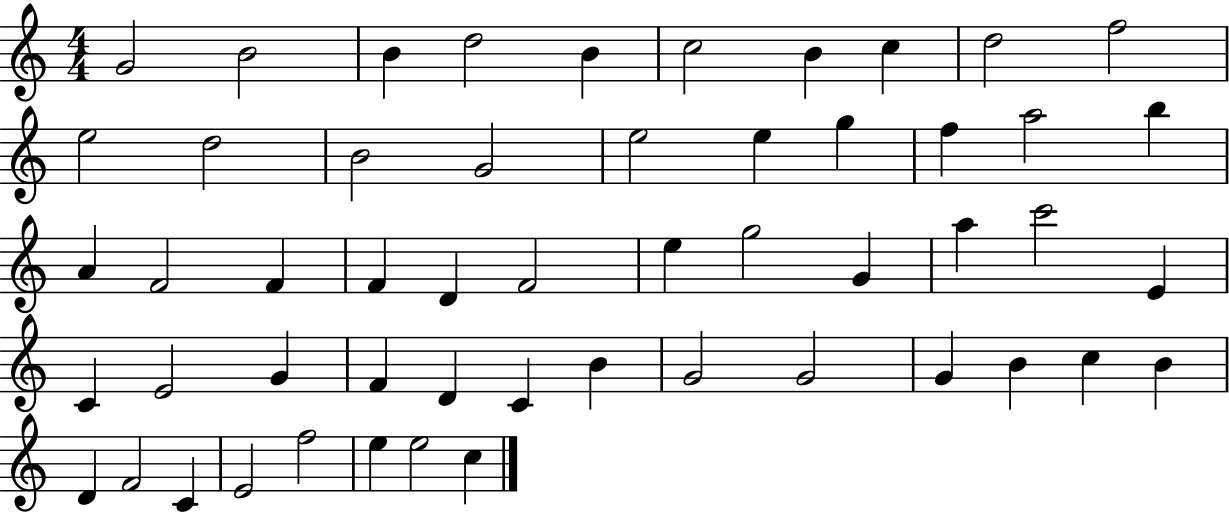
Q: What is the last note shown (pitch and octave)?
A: C5